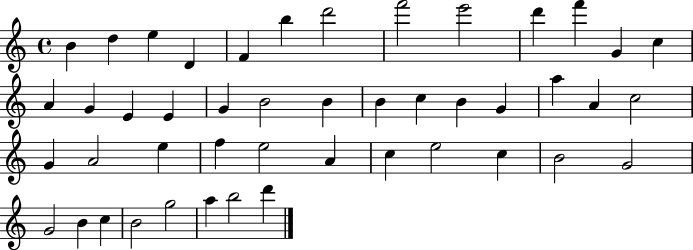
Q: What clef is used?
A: treble